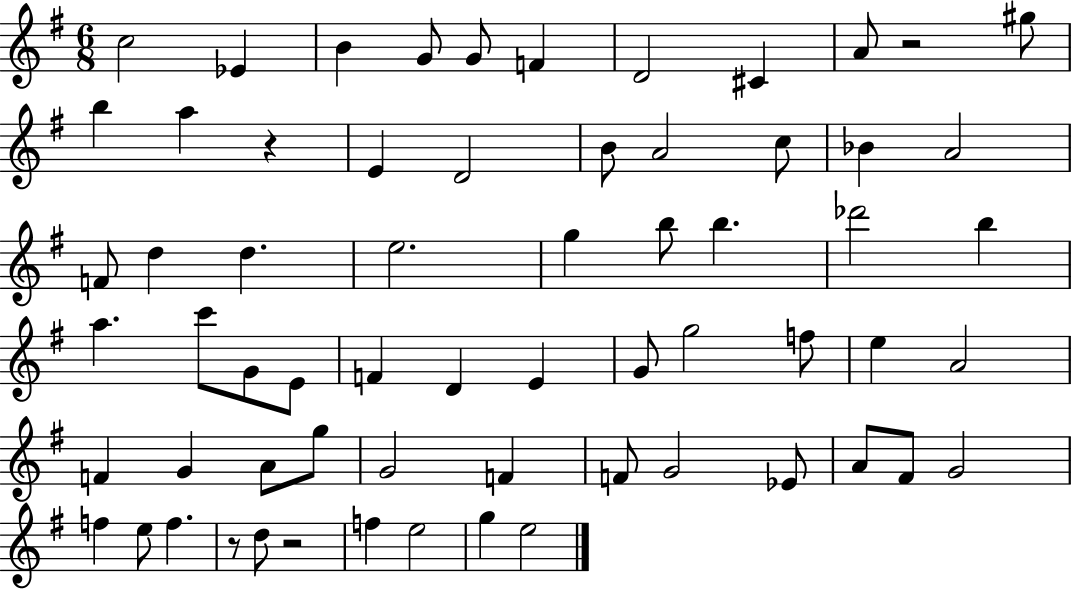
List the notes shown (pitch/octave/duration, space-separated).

C5/h Eb4/q B4/q G4/e G4/e F4/q D4/h C#4/q A4/e R/h G#5/e B5/q A5/q R/q E4/q D4/h B4/e A4/h C5/e Bb4/q A4/h F4/e D5/q D5/q. E5/h. G5/q B5/e B5/q. Db6/h B5/q A5/q. C6/e G4/e E4/e F4/q D4/q E4/q G4/e G5/h F5/e E5/q A4/h F4/q G4/q A4/e G5/e G4/h F4/q F4/e G4/h Eb4/e A4/e F#4/e G4/h F5/q E5/e F5/q. R/e D5/e R/h F5/q E5/h G5/q E5/h